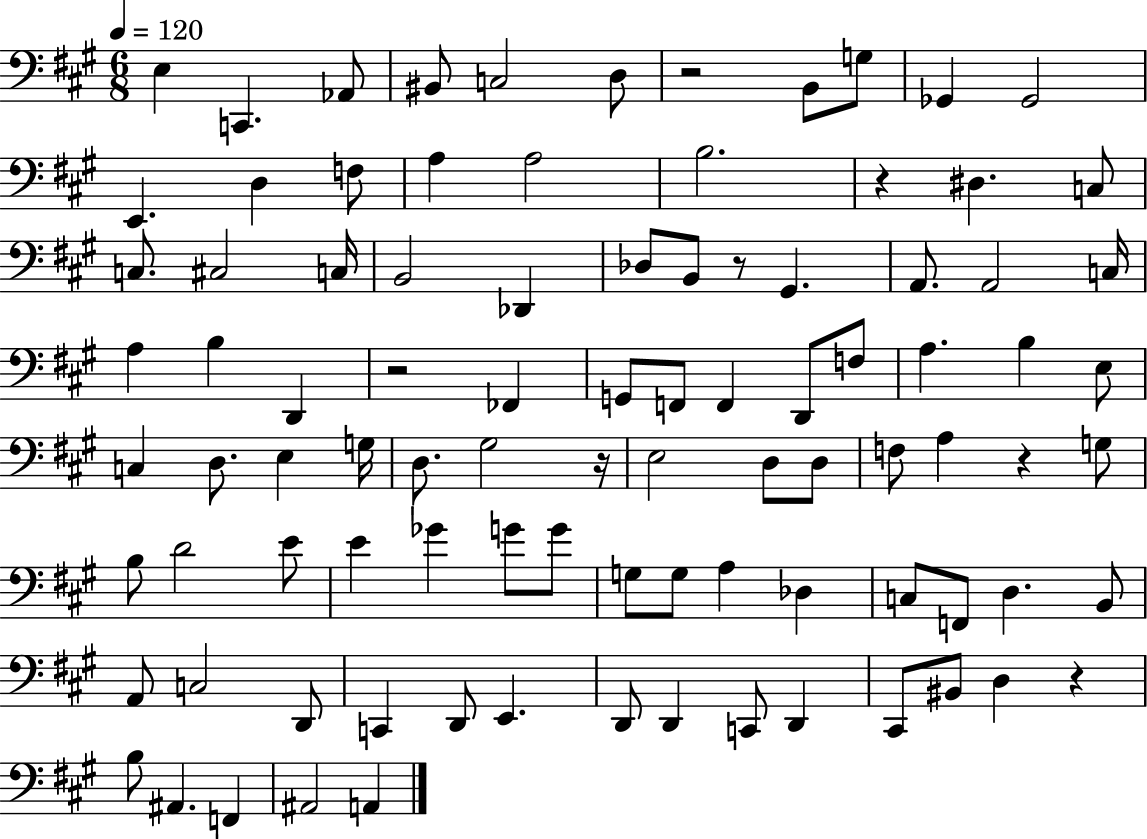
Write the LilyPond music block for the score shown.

{
  \clef bass
  \numericTimeSignature
  \time 6/8
  \key a \major
  \tempo 4 = 120
  e4 c,4. aes,8 | bis,8 c2 d8 | r2 b,8 g8 | ges,4 ges,2 | \break e,4. d4 f8 | a4 a2 | b2. | r4 dis4. c8 | \break c8. cis2 c16 | b,2 des,4 | des8 b,8 r8 gis,4. | a,8. a,2 c16 | \break a4 b4 d,4 | r2 fes,4 | g,8 f,8 f,4 d,8 f8 | a4. b4 e8 | \break c4 d8. e4 g16 | d8. gis2 r16 | e2 d8 d8 | f8 a4 r4 g8 | \break b8 d'2 e'8 | e'4 ges'4 g'8 g'8 | g8 g8 a4 des4 | c8 f,8 d4. b,8 | \break a,8 c2 d,8 | c,4 d,8 e,4. | d,8 d,4 c,8 d,4 | cis,8 bis,8 d4 r4 | \break b8 ais,4. f,4 | ais,2 a,4 | \bar "|."
}